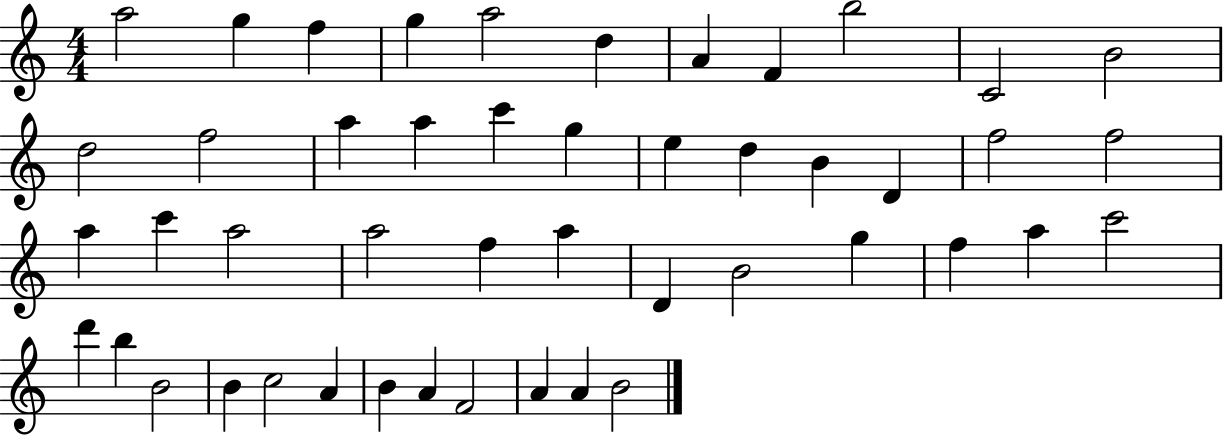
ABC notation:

X:1
T:
M:4/4
L:1/8
K:C
a4 g2 f2 | g2 a4 d2 | A2 F2 b4 | C4 B4 |
d4 f4 | a2 a2 c'2 g2 | e2 d2 B2 D2 | f4 f4 |
a2 c'2 a4 | a4 f2 a2 | D2 B4 g2 | f2 a2 c'4 |
d'2 b2 B4 | B2 c4 A2 | B2 A2 F4 | A2 A2 B4 |]